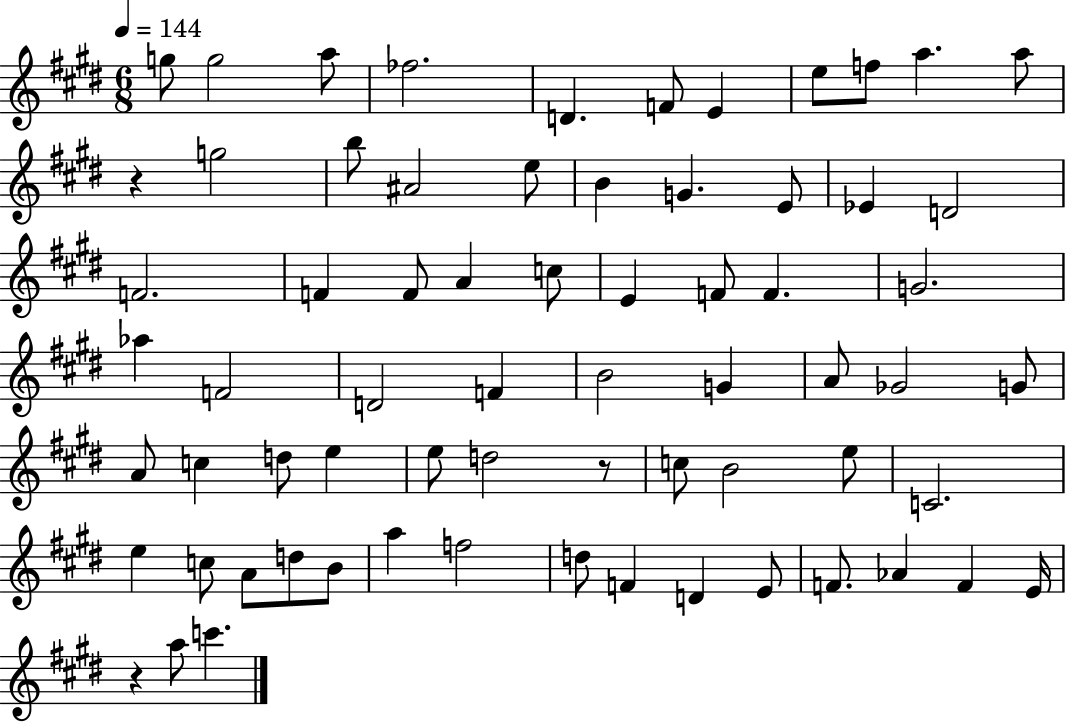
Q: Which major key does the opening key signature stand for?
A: E major